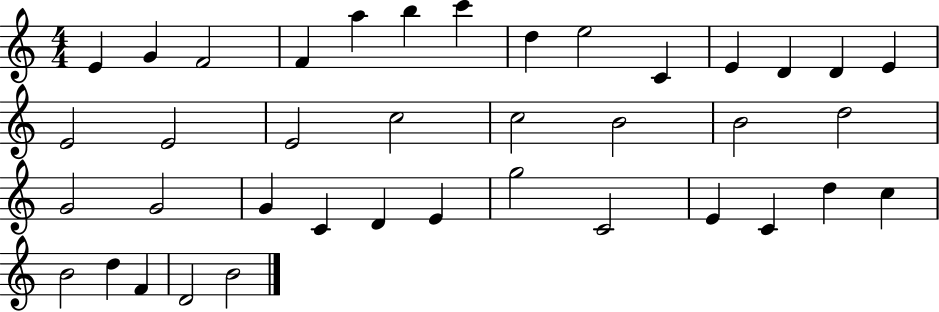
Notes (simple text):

E4/q G4/q F4/h F4/q A5/q B5/q C6/q D5/q E5/h C4/q E4/q D4/q D4/q E4/q E4/h E4/h E4/h C5/h C5/h B4/h B4/h D5/h G4/h G4/h G4/q C4/q D4/q E4/q G5/h C4/h E4/q C4/q D5/q C5/q B4/h D5/q F4/q D4/h B4/h